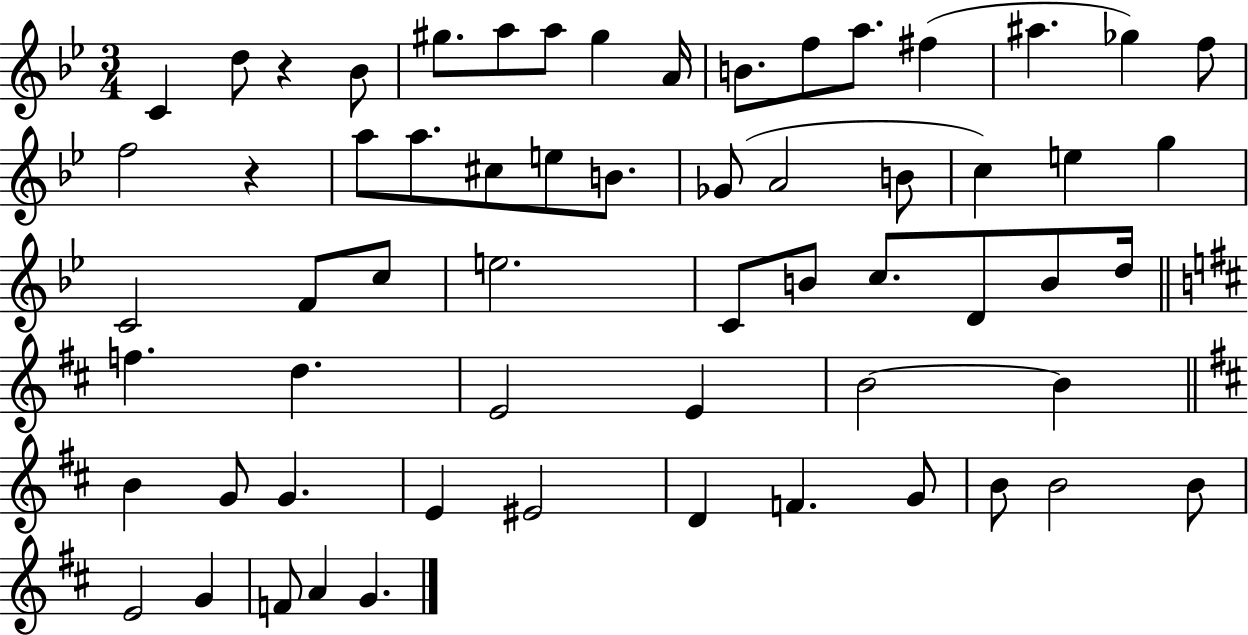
C4/q D5/e R/q Bb4/e G#5/e. A5/e A5/e G#5/q A4/s B4/e. F5/e A5/e. F#5/q A#5/q. Gb5/q F5/e F5/h R/q A5/e A5/e. C#5/e E5/e B4/e. Gb4/e A4/h B4/e C5/q E5/q G5/q C4/h F4/e C5/e E5/h. C4/e B4/e C5/e. D4/e B4/e D5/s F5/q. D5/q. E4/h E4/q B4/h B4/q B4/q G4/e G4/q. E4/q E#4/h D4/q F4/q. G4/e B4/e B4/h B4/e E4/h G4/q F4/e A4/q G4/q.